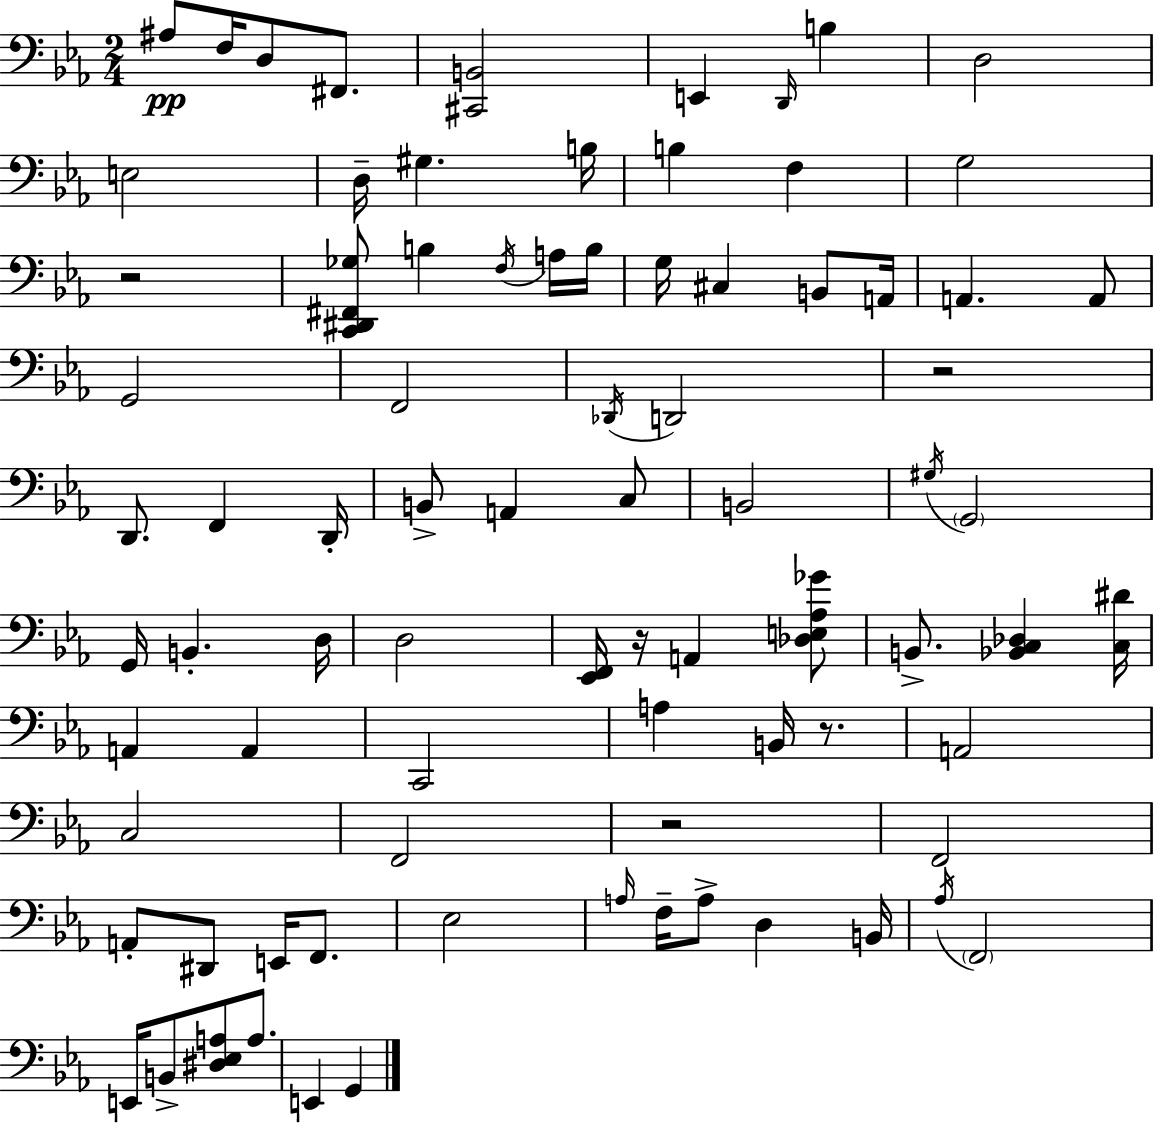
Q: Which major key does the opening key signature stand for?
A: Eb major